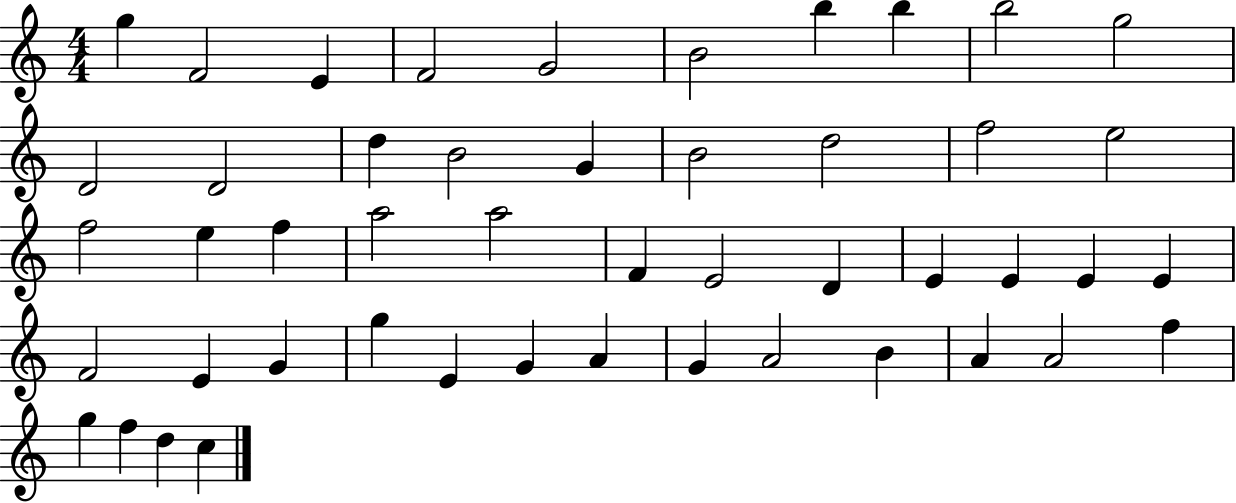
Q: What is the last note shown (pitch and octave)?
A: C5